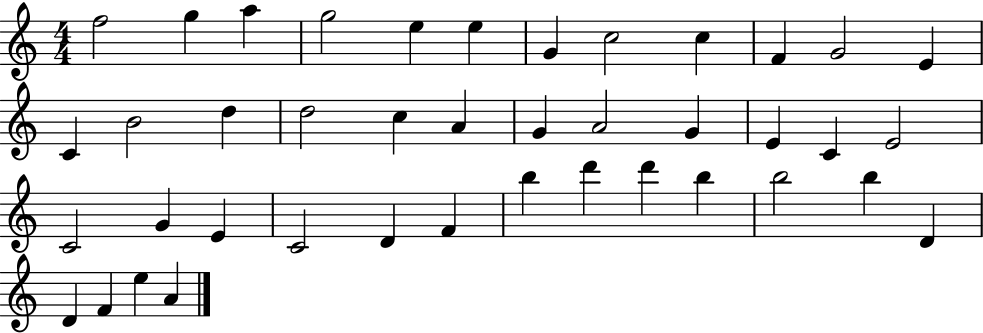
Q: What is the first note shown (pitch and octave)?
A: F5